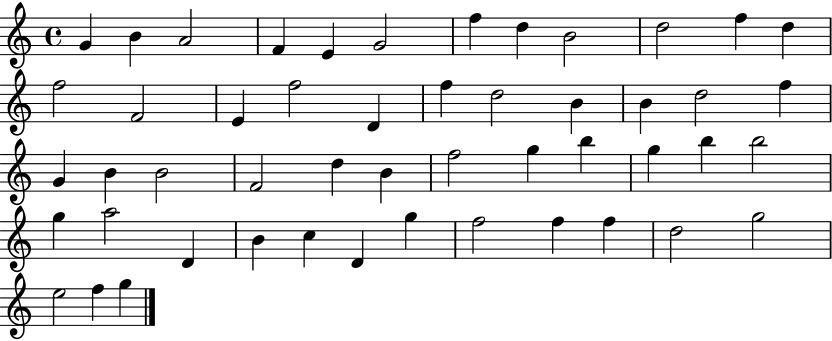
X:1
T:
M:C
L:1/8
K:C
G2 B2 A4 | F2 E2 G4 | f2 d2 B4 | d4 f2 d2 |
f4 F4 | E2 f4 D2 | f2 d4 B2 | B2 d4 f2 |
G2 B2 B4 | F4 d2 B2 | f4 g2 b2 | g2 b2 b4 |
g2 a4 D2 | B2 c2 D2 g2 | f4 f2 f2 | d4 g4 |
e4 f2 g2 |]